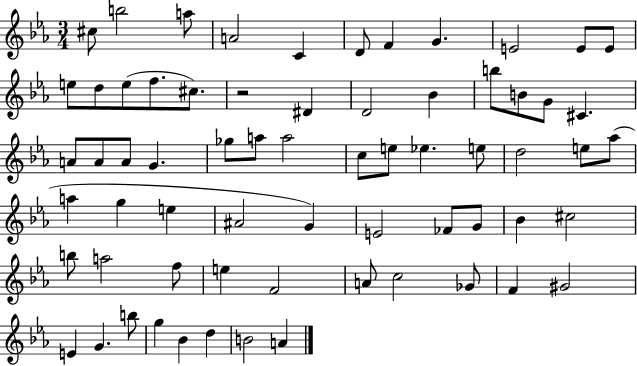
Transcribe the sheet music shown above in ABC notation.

X:1
T:
M:3/4
L:1/8
K:Eb
^c =b4 =a | =A4 C2 | D F2 G3 | =E4 =E =E |
=e d (=e f3/2 ^c3/2) | z4 ^D2 | D4 B2 | =b =B G ^C3 |
=A =A =A G3 | _g =a =a4 | c =e _e3 =e | d4 =e (a |
=a2 g2 =e2 | ^A4 G2) | =E4 _F G | B2 ^c4 |
=b =a4 f | =e2 F4 | =A c4 _G | F2 ^G4 |
=E2 G3 =b | g2 B2 d2 | =B4 =A2 |]